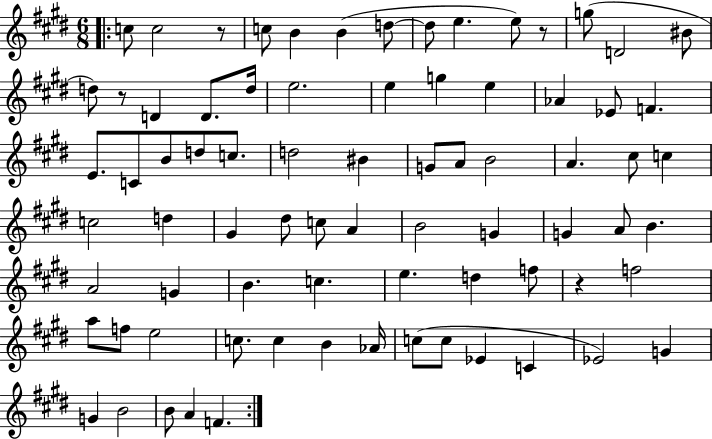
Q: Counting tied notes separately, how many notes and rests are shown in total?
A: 77